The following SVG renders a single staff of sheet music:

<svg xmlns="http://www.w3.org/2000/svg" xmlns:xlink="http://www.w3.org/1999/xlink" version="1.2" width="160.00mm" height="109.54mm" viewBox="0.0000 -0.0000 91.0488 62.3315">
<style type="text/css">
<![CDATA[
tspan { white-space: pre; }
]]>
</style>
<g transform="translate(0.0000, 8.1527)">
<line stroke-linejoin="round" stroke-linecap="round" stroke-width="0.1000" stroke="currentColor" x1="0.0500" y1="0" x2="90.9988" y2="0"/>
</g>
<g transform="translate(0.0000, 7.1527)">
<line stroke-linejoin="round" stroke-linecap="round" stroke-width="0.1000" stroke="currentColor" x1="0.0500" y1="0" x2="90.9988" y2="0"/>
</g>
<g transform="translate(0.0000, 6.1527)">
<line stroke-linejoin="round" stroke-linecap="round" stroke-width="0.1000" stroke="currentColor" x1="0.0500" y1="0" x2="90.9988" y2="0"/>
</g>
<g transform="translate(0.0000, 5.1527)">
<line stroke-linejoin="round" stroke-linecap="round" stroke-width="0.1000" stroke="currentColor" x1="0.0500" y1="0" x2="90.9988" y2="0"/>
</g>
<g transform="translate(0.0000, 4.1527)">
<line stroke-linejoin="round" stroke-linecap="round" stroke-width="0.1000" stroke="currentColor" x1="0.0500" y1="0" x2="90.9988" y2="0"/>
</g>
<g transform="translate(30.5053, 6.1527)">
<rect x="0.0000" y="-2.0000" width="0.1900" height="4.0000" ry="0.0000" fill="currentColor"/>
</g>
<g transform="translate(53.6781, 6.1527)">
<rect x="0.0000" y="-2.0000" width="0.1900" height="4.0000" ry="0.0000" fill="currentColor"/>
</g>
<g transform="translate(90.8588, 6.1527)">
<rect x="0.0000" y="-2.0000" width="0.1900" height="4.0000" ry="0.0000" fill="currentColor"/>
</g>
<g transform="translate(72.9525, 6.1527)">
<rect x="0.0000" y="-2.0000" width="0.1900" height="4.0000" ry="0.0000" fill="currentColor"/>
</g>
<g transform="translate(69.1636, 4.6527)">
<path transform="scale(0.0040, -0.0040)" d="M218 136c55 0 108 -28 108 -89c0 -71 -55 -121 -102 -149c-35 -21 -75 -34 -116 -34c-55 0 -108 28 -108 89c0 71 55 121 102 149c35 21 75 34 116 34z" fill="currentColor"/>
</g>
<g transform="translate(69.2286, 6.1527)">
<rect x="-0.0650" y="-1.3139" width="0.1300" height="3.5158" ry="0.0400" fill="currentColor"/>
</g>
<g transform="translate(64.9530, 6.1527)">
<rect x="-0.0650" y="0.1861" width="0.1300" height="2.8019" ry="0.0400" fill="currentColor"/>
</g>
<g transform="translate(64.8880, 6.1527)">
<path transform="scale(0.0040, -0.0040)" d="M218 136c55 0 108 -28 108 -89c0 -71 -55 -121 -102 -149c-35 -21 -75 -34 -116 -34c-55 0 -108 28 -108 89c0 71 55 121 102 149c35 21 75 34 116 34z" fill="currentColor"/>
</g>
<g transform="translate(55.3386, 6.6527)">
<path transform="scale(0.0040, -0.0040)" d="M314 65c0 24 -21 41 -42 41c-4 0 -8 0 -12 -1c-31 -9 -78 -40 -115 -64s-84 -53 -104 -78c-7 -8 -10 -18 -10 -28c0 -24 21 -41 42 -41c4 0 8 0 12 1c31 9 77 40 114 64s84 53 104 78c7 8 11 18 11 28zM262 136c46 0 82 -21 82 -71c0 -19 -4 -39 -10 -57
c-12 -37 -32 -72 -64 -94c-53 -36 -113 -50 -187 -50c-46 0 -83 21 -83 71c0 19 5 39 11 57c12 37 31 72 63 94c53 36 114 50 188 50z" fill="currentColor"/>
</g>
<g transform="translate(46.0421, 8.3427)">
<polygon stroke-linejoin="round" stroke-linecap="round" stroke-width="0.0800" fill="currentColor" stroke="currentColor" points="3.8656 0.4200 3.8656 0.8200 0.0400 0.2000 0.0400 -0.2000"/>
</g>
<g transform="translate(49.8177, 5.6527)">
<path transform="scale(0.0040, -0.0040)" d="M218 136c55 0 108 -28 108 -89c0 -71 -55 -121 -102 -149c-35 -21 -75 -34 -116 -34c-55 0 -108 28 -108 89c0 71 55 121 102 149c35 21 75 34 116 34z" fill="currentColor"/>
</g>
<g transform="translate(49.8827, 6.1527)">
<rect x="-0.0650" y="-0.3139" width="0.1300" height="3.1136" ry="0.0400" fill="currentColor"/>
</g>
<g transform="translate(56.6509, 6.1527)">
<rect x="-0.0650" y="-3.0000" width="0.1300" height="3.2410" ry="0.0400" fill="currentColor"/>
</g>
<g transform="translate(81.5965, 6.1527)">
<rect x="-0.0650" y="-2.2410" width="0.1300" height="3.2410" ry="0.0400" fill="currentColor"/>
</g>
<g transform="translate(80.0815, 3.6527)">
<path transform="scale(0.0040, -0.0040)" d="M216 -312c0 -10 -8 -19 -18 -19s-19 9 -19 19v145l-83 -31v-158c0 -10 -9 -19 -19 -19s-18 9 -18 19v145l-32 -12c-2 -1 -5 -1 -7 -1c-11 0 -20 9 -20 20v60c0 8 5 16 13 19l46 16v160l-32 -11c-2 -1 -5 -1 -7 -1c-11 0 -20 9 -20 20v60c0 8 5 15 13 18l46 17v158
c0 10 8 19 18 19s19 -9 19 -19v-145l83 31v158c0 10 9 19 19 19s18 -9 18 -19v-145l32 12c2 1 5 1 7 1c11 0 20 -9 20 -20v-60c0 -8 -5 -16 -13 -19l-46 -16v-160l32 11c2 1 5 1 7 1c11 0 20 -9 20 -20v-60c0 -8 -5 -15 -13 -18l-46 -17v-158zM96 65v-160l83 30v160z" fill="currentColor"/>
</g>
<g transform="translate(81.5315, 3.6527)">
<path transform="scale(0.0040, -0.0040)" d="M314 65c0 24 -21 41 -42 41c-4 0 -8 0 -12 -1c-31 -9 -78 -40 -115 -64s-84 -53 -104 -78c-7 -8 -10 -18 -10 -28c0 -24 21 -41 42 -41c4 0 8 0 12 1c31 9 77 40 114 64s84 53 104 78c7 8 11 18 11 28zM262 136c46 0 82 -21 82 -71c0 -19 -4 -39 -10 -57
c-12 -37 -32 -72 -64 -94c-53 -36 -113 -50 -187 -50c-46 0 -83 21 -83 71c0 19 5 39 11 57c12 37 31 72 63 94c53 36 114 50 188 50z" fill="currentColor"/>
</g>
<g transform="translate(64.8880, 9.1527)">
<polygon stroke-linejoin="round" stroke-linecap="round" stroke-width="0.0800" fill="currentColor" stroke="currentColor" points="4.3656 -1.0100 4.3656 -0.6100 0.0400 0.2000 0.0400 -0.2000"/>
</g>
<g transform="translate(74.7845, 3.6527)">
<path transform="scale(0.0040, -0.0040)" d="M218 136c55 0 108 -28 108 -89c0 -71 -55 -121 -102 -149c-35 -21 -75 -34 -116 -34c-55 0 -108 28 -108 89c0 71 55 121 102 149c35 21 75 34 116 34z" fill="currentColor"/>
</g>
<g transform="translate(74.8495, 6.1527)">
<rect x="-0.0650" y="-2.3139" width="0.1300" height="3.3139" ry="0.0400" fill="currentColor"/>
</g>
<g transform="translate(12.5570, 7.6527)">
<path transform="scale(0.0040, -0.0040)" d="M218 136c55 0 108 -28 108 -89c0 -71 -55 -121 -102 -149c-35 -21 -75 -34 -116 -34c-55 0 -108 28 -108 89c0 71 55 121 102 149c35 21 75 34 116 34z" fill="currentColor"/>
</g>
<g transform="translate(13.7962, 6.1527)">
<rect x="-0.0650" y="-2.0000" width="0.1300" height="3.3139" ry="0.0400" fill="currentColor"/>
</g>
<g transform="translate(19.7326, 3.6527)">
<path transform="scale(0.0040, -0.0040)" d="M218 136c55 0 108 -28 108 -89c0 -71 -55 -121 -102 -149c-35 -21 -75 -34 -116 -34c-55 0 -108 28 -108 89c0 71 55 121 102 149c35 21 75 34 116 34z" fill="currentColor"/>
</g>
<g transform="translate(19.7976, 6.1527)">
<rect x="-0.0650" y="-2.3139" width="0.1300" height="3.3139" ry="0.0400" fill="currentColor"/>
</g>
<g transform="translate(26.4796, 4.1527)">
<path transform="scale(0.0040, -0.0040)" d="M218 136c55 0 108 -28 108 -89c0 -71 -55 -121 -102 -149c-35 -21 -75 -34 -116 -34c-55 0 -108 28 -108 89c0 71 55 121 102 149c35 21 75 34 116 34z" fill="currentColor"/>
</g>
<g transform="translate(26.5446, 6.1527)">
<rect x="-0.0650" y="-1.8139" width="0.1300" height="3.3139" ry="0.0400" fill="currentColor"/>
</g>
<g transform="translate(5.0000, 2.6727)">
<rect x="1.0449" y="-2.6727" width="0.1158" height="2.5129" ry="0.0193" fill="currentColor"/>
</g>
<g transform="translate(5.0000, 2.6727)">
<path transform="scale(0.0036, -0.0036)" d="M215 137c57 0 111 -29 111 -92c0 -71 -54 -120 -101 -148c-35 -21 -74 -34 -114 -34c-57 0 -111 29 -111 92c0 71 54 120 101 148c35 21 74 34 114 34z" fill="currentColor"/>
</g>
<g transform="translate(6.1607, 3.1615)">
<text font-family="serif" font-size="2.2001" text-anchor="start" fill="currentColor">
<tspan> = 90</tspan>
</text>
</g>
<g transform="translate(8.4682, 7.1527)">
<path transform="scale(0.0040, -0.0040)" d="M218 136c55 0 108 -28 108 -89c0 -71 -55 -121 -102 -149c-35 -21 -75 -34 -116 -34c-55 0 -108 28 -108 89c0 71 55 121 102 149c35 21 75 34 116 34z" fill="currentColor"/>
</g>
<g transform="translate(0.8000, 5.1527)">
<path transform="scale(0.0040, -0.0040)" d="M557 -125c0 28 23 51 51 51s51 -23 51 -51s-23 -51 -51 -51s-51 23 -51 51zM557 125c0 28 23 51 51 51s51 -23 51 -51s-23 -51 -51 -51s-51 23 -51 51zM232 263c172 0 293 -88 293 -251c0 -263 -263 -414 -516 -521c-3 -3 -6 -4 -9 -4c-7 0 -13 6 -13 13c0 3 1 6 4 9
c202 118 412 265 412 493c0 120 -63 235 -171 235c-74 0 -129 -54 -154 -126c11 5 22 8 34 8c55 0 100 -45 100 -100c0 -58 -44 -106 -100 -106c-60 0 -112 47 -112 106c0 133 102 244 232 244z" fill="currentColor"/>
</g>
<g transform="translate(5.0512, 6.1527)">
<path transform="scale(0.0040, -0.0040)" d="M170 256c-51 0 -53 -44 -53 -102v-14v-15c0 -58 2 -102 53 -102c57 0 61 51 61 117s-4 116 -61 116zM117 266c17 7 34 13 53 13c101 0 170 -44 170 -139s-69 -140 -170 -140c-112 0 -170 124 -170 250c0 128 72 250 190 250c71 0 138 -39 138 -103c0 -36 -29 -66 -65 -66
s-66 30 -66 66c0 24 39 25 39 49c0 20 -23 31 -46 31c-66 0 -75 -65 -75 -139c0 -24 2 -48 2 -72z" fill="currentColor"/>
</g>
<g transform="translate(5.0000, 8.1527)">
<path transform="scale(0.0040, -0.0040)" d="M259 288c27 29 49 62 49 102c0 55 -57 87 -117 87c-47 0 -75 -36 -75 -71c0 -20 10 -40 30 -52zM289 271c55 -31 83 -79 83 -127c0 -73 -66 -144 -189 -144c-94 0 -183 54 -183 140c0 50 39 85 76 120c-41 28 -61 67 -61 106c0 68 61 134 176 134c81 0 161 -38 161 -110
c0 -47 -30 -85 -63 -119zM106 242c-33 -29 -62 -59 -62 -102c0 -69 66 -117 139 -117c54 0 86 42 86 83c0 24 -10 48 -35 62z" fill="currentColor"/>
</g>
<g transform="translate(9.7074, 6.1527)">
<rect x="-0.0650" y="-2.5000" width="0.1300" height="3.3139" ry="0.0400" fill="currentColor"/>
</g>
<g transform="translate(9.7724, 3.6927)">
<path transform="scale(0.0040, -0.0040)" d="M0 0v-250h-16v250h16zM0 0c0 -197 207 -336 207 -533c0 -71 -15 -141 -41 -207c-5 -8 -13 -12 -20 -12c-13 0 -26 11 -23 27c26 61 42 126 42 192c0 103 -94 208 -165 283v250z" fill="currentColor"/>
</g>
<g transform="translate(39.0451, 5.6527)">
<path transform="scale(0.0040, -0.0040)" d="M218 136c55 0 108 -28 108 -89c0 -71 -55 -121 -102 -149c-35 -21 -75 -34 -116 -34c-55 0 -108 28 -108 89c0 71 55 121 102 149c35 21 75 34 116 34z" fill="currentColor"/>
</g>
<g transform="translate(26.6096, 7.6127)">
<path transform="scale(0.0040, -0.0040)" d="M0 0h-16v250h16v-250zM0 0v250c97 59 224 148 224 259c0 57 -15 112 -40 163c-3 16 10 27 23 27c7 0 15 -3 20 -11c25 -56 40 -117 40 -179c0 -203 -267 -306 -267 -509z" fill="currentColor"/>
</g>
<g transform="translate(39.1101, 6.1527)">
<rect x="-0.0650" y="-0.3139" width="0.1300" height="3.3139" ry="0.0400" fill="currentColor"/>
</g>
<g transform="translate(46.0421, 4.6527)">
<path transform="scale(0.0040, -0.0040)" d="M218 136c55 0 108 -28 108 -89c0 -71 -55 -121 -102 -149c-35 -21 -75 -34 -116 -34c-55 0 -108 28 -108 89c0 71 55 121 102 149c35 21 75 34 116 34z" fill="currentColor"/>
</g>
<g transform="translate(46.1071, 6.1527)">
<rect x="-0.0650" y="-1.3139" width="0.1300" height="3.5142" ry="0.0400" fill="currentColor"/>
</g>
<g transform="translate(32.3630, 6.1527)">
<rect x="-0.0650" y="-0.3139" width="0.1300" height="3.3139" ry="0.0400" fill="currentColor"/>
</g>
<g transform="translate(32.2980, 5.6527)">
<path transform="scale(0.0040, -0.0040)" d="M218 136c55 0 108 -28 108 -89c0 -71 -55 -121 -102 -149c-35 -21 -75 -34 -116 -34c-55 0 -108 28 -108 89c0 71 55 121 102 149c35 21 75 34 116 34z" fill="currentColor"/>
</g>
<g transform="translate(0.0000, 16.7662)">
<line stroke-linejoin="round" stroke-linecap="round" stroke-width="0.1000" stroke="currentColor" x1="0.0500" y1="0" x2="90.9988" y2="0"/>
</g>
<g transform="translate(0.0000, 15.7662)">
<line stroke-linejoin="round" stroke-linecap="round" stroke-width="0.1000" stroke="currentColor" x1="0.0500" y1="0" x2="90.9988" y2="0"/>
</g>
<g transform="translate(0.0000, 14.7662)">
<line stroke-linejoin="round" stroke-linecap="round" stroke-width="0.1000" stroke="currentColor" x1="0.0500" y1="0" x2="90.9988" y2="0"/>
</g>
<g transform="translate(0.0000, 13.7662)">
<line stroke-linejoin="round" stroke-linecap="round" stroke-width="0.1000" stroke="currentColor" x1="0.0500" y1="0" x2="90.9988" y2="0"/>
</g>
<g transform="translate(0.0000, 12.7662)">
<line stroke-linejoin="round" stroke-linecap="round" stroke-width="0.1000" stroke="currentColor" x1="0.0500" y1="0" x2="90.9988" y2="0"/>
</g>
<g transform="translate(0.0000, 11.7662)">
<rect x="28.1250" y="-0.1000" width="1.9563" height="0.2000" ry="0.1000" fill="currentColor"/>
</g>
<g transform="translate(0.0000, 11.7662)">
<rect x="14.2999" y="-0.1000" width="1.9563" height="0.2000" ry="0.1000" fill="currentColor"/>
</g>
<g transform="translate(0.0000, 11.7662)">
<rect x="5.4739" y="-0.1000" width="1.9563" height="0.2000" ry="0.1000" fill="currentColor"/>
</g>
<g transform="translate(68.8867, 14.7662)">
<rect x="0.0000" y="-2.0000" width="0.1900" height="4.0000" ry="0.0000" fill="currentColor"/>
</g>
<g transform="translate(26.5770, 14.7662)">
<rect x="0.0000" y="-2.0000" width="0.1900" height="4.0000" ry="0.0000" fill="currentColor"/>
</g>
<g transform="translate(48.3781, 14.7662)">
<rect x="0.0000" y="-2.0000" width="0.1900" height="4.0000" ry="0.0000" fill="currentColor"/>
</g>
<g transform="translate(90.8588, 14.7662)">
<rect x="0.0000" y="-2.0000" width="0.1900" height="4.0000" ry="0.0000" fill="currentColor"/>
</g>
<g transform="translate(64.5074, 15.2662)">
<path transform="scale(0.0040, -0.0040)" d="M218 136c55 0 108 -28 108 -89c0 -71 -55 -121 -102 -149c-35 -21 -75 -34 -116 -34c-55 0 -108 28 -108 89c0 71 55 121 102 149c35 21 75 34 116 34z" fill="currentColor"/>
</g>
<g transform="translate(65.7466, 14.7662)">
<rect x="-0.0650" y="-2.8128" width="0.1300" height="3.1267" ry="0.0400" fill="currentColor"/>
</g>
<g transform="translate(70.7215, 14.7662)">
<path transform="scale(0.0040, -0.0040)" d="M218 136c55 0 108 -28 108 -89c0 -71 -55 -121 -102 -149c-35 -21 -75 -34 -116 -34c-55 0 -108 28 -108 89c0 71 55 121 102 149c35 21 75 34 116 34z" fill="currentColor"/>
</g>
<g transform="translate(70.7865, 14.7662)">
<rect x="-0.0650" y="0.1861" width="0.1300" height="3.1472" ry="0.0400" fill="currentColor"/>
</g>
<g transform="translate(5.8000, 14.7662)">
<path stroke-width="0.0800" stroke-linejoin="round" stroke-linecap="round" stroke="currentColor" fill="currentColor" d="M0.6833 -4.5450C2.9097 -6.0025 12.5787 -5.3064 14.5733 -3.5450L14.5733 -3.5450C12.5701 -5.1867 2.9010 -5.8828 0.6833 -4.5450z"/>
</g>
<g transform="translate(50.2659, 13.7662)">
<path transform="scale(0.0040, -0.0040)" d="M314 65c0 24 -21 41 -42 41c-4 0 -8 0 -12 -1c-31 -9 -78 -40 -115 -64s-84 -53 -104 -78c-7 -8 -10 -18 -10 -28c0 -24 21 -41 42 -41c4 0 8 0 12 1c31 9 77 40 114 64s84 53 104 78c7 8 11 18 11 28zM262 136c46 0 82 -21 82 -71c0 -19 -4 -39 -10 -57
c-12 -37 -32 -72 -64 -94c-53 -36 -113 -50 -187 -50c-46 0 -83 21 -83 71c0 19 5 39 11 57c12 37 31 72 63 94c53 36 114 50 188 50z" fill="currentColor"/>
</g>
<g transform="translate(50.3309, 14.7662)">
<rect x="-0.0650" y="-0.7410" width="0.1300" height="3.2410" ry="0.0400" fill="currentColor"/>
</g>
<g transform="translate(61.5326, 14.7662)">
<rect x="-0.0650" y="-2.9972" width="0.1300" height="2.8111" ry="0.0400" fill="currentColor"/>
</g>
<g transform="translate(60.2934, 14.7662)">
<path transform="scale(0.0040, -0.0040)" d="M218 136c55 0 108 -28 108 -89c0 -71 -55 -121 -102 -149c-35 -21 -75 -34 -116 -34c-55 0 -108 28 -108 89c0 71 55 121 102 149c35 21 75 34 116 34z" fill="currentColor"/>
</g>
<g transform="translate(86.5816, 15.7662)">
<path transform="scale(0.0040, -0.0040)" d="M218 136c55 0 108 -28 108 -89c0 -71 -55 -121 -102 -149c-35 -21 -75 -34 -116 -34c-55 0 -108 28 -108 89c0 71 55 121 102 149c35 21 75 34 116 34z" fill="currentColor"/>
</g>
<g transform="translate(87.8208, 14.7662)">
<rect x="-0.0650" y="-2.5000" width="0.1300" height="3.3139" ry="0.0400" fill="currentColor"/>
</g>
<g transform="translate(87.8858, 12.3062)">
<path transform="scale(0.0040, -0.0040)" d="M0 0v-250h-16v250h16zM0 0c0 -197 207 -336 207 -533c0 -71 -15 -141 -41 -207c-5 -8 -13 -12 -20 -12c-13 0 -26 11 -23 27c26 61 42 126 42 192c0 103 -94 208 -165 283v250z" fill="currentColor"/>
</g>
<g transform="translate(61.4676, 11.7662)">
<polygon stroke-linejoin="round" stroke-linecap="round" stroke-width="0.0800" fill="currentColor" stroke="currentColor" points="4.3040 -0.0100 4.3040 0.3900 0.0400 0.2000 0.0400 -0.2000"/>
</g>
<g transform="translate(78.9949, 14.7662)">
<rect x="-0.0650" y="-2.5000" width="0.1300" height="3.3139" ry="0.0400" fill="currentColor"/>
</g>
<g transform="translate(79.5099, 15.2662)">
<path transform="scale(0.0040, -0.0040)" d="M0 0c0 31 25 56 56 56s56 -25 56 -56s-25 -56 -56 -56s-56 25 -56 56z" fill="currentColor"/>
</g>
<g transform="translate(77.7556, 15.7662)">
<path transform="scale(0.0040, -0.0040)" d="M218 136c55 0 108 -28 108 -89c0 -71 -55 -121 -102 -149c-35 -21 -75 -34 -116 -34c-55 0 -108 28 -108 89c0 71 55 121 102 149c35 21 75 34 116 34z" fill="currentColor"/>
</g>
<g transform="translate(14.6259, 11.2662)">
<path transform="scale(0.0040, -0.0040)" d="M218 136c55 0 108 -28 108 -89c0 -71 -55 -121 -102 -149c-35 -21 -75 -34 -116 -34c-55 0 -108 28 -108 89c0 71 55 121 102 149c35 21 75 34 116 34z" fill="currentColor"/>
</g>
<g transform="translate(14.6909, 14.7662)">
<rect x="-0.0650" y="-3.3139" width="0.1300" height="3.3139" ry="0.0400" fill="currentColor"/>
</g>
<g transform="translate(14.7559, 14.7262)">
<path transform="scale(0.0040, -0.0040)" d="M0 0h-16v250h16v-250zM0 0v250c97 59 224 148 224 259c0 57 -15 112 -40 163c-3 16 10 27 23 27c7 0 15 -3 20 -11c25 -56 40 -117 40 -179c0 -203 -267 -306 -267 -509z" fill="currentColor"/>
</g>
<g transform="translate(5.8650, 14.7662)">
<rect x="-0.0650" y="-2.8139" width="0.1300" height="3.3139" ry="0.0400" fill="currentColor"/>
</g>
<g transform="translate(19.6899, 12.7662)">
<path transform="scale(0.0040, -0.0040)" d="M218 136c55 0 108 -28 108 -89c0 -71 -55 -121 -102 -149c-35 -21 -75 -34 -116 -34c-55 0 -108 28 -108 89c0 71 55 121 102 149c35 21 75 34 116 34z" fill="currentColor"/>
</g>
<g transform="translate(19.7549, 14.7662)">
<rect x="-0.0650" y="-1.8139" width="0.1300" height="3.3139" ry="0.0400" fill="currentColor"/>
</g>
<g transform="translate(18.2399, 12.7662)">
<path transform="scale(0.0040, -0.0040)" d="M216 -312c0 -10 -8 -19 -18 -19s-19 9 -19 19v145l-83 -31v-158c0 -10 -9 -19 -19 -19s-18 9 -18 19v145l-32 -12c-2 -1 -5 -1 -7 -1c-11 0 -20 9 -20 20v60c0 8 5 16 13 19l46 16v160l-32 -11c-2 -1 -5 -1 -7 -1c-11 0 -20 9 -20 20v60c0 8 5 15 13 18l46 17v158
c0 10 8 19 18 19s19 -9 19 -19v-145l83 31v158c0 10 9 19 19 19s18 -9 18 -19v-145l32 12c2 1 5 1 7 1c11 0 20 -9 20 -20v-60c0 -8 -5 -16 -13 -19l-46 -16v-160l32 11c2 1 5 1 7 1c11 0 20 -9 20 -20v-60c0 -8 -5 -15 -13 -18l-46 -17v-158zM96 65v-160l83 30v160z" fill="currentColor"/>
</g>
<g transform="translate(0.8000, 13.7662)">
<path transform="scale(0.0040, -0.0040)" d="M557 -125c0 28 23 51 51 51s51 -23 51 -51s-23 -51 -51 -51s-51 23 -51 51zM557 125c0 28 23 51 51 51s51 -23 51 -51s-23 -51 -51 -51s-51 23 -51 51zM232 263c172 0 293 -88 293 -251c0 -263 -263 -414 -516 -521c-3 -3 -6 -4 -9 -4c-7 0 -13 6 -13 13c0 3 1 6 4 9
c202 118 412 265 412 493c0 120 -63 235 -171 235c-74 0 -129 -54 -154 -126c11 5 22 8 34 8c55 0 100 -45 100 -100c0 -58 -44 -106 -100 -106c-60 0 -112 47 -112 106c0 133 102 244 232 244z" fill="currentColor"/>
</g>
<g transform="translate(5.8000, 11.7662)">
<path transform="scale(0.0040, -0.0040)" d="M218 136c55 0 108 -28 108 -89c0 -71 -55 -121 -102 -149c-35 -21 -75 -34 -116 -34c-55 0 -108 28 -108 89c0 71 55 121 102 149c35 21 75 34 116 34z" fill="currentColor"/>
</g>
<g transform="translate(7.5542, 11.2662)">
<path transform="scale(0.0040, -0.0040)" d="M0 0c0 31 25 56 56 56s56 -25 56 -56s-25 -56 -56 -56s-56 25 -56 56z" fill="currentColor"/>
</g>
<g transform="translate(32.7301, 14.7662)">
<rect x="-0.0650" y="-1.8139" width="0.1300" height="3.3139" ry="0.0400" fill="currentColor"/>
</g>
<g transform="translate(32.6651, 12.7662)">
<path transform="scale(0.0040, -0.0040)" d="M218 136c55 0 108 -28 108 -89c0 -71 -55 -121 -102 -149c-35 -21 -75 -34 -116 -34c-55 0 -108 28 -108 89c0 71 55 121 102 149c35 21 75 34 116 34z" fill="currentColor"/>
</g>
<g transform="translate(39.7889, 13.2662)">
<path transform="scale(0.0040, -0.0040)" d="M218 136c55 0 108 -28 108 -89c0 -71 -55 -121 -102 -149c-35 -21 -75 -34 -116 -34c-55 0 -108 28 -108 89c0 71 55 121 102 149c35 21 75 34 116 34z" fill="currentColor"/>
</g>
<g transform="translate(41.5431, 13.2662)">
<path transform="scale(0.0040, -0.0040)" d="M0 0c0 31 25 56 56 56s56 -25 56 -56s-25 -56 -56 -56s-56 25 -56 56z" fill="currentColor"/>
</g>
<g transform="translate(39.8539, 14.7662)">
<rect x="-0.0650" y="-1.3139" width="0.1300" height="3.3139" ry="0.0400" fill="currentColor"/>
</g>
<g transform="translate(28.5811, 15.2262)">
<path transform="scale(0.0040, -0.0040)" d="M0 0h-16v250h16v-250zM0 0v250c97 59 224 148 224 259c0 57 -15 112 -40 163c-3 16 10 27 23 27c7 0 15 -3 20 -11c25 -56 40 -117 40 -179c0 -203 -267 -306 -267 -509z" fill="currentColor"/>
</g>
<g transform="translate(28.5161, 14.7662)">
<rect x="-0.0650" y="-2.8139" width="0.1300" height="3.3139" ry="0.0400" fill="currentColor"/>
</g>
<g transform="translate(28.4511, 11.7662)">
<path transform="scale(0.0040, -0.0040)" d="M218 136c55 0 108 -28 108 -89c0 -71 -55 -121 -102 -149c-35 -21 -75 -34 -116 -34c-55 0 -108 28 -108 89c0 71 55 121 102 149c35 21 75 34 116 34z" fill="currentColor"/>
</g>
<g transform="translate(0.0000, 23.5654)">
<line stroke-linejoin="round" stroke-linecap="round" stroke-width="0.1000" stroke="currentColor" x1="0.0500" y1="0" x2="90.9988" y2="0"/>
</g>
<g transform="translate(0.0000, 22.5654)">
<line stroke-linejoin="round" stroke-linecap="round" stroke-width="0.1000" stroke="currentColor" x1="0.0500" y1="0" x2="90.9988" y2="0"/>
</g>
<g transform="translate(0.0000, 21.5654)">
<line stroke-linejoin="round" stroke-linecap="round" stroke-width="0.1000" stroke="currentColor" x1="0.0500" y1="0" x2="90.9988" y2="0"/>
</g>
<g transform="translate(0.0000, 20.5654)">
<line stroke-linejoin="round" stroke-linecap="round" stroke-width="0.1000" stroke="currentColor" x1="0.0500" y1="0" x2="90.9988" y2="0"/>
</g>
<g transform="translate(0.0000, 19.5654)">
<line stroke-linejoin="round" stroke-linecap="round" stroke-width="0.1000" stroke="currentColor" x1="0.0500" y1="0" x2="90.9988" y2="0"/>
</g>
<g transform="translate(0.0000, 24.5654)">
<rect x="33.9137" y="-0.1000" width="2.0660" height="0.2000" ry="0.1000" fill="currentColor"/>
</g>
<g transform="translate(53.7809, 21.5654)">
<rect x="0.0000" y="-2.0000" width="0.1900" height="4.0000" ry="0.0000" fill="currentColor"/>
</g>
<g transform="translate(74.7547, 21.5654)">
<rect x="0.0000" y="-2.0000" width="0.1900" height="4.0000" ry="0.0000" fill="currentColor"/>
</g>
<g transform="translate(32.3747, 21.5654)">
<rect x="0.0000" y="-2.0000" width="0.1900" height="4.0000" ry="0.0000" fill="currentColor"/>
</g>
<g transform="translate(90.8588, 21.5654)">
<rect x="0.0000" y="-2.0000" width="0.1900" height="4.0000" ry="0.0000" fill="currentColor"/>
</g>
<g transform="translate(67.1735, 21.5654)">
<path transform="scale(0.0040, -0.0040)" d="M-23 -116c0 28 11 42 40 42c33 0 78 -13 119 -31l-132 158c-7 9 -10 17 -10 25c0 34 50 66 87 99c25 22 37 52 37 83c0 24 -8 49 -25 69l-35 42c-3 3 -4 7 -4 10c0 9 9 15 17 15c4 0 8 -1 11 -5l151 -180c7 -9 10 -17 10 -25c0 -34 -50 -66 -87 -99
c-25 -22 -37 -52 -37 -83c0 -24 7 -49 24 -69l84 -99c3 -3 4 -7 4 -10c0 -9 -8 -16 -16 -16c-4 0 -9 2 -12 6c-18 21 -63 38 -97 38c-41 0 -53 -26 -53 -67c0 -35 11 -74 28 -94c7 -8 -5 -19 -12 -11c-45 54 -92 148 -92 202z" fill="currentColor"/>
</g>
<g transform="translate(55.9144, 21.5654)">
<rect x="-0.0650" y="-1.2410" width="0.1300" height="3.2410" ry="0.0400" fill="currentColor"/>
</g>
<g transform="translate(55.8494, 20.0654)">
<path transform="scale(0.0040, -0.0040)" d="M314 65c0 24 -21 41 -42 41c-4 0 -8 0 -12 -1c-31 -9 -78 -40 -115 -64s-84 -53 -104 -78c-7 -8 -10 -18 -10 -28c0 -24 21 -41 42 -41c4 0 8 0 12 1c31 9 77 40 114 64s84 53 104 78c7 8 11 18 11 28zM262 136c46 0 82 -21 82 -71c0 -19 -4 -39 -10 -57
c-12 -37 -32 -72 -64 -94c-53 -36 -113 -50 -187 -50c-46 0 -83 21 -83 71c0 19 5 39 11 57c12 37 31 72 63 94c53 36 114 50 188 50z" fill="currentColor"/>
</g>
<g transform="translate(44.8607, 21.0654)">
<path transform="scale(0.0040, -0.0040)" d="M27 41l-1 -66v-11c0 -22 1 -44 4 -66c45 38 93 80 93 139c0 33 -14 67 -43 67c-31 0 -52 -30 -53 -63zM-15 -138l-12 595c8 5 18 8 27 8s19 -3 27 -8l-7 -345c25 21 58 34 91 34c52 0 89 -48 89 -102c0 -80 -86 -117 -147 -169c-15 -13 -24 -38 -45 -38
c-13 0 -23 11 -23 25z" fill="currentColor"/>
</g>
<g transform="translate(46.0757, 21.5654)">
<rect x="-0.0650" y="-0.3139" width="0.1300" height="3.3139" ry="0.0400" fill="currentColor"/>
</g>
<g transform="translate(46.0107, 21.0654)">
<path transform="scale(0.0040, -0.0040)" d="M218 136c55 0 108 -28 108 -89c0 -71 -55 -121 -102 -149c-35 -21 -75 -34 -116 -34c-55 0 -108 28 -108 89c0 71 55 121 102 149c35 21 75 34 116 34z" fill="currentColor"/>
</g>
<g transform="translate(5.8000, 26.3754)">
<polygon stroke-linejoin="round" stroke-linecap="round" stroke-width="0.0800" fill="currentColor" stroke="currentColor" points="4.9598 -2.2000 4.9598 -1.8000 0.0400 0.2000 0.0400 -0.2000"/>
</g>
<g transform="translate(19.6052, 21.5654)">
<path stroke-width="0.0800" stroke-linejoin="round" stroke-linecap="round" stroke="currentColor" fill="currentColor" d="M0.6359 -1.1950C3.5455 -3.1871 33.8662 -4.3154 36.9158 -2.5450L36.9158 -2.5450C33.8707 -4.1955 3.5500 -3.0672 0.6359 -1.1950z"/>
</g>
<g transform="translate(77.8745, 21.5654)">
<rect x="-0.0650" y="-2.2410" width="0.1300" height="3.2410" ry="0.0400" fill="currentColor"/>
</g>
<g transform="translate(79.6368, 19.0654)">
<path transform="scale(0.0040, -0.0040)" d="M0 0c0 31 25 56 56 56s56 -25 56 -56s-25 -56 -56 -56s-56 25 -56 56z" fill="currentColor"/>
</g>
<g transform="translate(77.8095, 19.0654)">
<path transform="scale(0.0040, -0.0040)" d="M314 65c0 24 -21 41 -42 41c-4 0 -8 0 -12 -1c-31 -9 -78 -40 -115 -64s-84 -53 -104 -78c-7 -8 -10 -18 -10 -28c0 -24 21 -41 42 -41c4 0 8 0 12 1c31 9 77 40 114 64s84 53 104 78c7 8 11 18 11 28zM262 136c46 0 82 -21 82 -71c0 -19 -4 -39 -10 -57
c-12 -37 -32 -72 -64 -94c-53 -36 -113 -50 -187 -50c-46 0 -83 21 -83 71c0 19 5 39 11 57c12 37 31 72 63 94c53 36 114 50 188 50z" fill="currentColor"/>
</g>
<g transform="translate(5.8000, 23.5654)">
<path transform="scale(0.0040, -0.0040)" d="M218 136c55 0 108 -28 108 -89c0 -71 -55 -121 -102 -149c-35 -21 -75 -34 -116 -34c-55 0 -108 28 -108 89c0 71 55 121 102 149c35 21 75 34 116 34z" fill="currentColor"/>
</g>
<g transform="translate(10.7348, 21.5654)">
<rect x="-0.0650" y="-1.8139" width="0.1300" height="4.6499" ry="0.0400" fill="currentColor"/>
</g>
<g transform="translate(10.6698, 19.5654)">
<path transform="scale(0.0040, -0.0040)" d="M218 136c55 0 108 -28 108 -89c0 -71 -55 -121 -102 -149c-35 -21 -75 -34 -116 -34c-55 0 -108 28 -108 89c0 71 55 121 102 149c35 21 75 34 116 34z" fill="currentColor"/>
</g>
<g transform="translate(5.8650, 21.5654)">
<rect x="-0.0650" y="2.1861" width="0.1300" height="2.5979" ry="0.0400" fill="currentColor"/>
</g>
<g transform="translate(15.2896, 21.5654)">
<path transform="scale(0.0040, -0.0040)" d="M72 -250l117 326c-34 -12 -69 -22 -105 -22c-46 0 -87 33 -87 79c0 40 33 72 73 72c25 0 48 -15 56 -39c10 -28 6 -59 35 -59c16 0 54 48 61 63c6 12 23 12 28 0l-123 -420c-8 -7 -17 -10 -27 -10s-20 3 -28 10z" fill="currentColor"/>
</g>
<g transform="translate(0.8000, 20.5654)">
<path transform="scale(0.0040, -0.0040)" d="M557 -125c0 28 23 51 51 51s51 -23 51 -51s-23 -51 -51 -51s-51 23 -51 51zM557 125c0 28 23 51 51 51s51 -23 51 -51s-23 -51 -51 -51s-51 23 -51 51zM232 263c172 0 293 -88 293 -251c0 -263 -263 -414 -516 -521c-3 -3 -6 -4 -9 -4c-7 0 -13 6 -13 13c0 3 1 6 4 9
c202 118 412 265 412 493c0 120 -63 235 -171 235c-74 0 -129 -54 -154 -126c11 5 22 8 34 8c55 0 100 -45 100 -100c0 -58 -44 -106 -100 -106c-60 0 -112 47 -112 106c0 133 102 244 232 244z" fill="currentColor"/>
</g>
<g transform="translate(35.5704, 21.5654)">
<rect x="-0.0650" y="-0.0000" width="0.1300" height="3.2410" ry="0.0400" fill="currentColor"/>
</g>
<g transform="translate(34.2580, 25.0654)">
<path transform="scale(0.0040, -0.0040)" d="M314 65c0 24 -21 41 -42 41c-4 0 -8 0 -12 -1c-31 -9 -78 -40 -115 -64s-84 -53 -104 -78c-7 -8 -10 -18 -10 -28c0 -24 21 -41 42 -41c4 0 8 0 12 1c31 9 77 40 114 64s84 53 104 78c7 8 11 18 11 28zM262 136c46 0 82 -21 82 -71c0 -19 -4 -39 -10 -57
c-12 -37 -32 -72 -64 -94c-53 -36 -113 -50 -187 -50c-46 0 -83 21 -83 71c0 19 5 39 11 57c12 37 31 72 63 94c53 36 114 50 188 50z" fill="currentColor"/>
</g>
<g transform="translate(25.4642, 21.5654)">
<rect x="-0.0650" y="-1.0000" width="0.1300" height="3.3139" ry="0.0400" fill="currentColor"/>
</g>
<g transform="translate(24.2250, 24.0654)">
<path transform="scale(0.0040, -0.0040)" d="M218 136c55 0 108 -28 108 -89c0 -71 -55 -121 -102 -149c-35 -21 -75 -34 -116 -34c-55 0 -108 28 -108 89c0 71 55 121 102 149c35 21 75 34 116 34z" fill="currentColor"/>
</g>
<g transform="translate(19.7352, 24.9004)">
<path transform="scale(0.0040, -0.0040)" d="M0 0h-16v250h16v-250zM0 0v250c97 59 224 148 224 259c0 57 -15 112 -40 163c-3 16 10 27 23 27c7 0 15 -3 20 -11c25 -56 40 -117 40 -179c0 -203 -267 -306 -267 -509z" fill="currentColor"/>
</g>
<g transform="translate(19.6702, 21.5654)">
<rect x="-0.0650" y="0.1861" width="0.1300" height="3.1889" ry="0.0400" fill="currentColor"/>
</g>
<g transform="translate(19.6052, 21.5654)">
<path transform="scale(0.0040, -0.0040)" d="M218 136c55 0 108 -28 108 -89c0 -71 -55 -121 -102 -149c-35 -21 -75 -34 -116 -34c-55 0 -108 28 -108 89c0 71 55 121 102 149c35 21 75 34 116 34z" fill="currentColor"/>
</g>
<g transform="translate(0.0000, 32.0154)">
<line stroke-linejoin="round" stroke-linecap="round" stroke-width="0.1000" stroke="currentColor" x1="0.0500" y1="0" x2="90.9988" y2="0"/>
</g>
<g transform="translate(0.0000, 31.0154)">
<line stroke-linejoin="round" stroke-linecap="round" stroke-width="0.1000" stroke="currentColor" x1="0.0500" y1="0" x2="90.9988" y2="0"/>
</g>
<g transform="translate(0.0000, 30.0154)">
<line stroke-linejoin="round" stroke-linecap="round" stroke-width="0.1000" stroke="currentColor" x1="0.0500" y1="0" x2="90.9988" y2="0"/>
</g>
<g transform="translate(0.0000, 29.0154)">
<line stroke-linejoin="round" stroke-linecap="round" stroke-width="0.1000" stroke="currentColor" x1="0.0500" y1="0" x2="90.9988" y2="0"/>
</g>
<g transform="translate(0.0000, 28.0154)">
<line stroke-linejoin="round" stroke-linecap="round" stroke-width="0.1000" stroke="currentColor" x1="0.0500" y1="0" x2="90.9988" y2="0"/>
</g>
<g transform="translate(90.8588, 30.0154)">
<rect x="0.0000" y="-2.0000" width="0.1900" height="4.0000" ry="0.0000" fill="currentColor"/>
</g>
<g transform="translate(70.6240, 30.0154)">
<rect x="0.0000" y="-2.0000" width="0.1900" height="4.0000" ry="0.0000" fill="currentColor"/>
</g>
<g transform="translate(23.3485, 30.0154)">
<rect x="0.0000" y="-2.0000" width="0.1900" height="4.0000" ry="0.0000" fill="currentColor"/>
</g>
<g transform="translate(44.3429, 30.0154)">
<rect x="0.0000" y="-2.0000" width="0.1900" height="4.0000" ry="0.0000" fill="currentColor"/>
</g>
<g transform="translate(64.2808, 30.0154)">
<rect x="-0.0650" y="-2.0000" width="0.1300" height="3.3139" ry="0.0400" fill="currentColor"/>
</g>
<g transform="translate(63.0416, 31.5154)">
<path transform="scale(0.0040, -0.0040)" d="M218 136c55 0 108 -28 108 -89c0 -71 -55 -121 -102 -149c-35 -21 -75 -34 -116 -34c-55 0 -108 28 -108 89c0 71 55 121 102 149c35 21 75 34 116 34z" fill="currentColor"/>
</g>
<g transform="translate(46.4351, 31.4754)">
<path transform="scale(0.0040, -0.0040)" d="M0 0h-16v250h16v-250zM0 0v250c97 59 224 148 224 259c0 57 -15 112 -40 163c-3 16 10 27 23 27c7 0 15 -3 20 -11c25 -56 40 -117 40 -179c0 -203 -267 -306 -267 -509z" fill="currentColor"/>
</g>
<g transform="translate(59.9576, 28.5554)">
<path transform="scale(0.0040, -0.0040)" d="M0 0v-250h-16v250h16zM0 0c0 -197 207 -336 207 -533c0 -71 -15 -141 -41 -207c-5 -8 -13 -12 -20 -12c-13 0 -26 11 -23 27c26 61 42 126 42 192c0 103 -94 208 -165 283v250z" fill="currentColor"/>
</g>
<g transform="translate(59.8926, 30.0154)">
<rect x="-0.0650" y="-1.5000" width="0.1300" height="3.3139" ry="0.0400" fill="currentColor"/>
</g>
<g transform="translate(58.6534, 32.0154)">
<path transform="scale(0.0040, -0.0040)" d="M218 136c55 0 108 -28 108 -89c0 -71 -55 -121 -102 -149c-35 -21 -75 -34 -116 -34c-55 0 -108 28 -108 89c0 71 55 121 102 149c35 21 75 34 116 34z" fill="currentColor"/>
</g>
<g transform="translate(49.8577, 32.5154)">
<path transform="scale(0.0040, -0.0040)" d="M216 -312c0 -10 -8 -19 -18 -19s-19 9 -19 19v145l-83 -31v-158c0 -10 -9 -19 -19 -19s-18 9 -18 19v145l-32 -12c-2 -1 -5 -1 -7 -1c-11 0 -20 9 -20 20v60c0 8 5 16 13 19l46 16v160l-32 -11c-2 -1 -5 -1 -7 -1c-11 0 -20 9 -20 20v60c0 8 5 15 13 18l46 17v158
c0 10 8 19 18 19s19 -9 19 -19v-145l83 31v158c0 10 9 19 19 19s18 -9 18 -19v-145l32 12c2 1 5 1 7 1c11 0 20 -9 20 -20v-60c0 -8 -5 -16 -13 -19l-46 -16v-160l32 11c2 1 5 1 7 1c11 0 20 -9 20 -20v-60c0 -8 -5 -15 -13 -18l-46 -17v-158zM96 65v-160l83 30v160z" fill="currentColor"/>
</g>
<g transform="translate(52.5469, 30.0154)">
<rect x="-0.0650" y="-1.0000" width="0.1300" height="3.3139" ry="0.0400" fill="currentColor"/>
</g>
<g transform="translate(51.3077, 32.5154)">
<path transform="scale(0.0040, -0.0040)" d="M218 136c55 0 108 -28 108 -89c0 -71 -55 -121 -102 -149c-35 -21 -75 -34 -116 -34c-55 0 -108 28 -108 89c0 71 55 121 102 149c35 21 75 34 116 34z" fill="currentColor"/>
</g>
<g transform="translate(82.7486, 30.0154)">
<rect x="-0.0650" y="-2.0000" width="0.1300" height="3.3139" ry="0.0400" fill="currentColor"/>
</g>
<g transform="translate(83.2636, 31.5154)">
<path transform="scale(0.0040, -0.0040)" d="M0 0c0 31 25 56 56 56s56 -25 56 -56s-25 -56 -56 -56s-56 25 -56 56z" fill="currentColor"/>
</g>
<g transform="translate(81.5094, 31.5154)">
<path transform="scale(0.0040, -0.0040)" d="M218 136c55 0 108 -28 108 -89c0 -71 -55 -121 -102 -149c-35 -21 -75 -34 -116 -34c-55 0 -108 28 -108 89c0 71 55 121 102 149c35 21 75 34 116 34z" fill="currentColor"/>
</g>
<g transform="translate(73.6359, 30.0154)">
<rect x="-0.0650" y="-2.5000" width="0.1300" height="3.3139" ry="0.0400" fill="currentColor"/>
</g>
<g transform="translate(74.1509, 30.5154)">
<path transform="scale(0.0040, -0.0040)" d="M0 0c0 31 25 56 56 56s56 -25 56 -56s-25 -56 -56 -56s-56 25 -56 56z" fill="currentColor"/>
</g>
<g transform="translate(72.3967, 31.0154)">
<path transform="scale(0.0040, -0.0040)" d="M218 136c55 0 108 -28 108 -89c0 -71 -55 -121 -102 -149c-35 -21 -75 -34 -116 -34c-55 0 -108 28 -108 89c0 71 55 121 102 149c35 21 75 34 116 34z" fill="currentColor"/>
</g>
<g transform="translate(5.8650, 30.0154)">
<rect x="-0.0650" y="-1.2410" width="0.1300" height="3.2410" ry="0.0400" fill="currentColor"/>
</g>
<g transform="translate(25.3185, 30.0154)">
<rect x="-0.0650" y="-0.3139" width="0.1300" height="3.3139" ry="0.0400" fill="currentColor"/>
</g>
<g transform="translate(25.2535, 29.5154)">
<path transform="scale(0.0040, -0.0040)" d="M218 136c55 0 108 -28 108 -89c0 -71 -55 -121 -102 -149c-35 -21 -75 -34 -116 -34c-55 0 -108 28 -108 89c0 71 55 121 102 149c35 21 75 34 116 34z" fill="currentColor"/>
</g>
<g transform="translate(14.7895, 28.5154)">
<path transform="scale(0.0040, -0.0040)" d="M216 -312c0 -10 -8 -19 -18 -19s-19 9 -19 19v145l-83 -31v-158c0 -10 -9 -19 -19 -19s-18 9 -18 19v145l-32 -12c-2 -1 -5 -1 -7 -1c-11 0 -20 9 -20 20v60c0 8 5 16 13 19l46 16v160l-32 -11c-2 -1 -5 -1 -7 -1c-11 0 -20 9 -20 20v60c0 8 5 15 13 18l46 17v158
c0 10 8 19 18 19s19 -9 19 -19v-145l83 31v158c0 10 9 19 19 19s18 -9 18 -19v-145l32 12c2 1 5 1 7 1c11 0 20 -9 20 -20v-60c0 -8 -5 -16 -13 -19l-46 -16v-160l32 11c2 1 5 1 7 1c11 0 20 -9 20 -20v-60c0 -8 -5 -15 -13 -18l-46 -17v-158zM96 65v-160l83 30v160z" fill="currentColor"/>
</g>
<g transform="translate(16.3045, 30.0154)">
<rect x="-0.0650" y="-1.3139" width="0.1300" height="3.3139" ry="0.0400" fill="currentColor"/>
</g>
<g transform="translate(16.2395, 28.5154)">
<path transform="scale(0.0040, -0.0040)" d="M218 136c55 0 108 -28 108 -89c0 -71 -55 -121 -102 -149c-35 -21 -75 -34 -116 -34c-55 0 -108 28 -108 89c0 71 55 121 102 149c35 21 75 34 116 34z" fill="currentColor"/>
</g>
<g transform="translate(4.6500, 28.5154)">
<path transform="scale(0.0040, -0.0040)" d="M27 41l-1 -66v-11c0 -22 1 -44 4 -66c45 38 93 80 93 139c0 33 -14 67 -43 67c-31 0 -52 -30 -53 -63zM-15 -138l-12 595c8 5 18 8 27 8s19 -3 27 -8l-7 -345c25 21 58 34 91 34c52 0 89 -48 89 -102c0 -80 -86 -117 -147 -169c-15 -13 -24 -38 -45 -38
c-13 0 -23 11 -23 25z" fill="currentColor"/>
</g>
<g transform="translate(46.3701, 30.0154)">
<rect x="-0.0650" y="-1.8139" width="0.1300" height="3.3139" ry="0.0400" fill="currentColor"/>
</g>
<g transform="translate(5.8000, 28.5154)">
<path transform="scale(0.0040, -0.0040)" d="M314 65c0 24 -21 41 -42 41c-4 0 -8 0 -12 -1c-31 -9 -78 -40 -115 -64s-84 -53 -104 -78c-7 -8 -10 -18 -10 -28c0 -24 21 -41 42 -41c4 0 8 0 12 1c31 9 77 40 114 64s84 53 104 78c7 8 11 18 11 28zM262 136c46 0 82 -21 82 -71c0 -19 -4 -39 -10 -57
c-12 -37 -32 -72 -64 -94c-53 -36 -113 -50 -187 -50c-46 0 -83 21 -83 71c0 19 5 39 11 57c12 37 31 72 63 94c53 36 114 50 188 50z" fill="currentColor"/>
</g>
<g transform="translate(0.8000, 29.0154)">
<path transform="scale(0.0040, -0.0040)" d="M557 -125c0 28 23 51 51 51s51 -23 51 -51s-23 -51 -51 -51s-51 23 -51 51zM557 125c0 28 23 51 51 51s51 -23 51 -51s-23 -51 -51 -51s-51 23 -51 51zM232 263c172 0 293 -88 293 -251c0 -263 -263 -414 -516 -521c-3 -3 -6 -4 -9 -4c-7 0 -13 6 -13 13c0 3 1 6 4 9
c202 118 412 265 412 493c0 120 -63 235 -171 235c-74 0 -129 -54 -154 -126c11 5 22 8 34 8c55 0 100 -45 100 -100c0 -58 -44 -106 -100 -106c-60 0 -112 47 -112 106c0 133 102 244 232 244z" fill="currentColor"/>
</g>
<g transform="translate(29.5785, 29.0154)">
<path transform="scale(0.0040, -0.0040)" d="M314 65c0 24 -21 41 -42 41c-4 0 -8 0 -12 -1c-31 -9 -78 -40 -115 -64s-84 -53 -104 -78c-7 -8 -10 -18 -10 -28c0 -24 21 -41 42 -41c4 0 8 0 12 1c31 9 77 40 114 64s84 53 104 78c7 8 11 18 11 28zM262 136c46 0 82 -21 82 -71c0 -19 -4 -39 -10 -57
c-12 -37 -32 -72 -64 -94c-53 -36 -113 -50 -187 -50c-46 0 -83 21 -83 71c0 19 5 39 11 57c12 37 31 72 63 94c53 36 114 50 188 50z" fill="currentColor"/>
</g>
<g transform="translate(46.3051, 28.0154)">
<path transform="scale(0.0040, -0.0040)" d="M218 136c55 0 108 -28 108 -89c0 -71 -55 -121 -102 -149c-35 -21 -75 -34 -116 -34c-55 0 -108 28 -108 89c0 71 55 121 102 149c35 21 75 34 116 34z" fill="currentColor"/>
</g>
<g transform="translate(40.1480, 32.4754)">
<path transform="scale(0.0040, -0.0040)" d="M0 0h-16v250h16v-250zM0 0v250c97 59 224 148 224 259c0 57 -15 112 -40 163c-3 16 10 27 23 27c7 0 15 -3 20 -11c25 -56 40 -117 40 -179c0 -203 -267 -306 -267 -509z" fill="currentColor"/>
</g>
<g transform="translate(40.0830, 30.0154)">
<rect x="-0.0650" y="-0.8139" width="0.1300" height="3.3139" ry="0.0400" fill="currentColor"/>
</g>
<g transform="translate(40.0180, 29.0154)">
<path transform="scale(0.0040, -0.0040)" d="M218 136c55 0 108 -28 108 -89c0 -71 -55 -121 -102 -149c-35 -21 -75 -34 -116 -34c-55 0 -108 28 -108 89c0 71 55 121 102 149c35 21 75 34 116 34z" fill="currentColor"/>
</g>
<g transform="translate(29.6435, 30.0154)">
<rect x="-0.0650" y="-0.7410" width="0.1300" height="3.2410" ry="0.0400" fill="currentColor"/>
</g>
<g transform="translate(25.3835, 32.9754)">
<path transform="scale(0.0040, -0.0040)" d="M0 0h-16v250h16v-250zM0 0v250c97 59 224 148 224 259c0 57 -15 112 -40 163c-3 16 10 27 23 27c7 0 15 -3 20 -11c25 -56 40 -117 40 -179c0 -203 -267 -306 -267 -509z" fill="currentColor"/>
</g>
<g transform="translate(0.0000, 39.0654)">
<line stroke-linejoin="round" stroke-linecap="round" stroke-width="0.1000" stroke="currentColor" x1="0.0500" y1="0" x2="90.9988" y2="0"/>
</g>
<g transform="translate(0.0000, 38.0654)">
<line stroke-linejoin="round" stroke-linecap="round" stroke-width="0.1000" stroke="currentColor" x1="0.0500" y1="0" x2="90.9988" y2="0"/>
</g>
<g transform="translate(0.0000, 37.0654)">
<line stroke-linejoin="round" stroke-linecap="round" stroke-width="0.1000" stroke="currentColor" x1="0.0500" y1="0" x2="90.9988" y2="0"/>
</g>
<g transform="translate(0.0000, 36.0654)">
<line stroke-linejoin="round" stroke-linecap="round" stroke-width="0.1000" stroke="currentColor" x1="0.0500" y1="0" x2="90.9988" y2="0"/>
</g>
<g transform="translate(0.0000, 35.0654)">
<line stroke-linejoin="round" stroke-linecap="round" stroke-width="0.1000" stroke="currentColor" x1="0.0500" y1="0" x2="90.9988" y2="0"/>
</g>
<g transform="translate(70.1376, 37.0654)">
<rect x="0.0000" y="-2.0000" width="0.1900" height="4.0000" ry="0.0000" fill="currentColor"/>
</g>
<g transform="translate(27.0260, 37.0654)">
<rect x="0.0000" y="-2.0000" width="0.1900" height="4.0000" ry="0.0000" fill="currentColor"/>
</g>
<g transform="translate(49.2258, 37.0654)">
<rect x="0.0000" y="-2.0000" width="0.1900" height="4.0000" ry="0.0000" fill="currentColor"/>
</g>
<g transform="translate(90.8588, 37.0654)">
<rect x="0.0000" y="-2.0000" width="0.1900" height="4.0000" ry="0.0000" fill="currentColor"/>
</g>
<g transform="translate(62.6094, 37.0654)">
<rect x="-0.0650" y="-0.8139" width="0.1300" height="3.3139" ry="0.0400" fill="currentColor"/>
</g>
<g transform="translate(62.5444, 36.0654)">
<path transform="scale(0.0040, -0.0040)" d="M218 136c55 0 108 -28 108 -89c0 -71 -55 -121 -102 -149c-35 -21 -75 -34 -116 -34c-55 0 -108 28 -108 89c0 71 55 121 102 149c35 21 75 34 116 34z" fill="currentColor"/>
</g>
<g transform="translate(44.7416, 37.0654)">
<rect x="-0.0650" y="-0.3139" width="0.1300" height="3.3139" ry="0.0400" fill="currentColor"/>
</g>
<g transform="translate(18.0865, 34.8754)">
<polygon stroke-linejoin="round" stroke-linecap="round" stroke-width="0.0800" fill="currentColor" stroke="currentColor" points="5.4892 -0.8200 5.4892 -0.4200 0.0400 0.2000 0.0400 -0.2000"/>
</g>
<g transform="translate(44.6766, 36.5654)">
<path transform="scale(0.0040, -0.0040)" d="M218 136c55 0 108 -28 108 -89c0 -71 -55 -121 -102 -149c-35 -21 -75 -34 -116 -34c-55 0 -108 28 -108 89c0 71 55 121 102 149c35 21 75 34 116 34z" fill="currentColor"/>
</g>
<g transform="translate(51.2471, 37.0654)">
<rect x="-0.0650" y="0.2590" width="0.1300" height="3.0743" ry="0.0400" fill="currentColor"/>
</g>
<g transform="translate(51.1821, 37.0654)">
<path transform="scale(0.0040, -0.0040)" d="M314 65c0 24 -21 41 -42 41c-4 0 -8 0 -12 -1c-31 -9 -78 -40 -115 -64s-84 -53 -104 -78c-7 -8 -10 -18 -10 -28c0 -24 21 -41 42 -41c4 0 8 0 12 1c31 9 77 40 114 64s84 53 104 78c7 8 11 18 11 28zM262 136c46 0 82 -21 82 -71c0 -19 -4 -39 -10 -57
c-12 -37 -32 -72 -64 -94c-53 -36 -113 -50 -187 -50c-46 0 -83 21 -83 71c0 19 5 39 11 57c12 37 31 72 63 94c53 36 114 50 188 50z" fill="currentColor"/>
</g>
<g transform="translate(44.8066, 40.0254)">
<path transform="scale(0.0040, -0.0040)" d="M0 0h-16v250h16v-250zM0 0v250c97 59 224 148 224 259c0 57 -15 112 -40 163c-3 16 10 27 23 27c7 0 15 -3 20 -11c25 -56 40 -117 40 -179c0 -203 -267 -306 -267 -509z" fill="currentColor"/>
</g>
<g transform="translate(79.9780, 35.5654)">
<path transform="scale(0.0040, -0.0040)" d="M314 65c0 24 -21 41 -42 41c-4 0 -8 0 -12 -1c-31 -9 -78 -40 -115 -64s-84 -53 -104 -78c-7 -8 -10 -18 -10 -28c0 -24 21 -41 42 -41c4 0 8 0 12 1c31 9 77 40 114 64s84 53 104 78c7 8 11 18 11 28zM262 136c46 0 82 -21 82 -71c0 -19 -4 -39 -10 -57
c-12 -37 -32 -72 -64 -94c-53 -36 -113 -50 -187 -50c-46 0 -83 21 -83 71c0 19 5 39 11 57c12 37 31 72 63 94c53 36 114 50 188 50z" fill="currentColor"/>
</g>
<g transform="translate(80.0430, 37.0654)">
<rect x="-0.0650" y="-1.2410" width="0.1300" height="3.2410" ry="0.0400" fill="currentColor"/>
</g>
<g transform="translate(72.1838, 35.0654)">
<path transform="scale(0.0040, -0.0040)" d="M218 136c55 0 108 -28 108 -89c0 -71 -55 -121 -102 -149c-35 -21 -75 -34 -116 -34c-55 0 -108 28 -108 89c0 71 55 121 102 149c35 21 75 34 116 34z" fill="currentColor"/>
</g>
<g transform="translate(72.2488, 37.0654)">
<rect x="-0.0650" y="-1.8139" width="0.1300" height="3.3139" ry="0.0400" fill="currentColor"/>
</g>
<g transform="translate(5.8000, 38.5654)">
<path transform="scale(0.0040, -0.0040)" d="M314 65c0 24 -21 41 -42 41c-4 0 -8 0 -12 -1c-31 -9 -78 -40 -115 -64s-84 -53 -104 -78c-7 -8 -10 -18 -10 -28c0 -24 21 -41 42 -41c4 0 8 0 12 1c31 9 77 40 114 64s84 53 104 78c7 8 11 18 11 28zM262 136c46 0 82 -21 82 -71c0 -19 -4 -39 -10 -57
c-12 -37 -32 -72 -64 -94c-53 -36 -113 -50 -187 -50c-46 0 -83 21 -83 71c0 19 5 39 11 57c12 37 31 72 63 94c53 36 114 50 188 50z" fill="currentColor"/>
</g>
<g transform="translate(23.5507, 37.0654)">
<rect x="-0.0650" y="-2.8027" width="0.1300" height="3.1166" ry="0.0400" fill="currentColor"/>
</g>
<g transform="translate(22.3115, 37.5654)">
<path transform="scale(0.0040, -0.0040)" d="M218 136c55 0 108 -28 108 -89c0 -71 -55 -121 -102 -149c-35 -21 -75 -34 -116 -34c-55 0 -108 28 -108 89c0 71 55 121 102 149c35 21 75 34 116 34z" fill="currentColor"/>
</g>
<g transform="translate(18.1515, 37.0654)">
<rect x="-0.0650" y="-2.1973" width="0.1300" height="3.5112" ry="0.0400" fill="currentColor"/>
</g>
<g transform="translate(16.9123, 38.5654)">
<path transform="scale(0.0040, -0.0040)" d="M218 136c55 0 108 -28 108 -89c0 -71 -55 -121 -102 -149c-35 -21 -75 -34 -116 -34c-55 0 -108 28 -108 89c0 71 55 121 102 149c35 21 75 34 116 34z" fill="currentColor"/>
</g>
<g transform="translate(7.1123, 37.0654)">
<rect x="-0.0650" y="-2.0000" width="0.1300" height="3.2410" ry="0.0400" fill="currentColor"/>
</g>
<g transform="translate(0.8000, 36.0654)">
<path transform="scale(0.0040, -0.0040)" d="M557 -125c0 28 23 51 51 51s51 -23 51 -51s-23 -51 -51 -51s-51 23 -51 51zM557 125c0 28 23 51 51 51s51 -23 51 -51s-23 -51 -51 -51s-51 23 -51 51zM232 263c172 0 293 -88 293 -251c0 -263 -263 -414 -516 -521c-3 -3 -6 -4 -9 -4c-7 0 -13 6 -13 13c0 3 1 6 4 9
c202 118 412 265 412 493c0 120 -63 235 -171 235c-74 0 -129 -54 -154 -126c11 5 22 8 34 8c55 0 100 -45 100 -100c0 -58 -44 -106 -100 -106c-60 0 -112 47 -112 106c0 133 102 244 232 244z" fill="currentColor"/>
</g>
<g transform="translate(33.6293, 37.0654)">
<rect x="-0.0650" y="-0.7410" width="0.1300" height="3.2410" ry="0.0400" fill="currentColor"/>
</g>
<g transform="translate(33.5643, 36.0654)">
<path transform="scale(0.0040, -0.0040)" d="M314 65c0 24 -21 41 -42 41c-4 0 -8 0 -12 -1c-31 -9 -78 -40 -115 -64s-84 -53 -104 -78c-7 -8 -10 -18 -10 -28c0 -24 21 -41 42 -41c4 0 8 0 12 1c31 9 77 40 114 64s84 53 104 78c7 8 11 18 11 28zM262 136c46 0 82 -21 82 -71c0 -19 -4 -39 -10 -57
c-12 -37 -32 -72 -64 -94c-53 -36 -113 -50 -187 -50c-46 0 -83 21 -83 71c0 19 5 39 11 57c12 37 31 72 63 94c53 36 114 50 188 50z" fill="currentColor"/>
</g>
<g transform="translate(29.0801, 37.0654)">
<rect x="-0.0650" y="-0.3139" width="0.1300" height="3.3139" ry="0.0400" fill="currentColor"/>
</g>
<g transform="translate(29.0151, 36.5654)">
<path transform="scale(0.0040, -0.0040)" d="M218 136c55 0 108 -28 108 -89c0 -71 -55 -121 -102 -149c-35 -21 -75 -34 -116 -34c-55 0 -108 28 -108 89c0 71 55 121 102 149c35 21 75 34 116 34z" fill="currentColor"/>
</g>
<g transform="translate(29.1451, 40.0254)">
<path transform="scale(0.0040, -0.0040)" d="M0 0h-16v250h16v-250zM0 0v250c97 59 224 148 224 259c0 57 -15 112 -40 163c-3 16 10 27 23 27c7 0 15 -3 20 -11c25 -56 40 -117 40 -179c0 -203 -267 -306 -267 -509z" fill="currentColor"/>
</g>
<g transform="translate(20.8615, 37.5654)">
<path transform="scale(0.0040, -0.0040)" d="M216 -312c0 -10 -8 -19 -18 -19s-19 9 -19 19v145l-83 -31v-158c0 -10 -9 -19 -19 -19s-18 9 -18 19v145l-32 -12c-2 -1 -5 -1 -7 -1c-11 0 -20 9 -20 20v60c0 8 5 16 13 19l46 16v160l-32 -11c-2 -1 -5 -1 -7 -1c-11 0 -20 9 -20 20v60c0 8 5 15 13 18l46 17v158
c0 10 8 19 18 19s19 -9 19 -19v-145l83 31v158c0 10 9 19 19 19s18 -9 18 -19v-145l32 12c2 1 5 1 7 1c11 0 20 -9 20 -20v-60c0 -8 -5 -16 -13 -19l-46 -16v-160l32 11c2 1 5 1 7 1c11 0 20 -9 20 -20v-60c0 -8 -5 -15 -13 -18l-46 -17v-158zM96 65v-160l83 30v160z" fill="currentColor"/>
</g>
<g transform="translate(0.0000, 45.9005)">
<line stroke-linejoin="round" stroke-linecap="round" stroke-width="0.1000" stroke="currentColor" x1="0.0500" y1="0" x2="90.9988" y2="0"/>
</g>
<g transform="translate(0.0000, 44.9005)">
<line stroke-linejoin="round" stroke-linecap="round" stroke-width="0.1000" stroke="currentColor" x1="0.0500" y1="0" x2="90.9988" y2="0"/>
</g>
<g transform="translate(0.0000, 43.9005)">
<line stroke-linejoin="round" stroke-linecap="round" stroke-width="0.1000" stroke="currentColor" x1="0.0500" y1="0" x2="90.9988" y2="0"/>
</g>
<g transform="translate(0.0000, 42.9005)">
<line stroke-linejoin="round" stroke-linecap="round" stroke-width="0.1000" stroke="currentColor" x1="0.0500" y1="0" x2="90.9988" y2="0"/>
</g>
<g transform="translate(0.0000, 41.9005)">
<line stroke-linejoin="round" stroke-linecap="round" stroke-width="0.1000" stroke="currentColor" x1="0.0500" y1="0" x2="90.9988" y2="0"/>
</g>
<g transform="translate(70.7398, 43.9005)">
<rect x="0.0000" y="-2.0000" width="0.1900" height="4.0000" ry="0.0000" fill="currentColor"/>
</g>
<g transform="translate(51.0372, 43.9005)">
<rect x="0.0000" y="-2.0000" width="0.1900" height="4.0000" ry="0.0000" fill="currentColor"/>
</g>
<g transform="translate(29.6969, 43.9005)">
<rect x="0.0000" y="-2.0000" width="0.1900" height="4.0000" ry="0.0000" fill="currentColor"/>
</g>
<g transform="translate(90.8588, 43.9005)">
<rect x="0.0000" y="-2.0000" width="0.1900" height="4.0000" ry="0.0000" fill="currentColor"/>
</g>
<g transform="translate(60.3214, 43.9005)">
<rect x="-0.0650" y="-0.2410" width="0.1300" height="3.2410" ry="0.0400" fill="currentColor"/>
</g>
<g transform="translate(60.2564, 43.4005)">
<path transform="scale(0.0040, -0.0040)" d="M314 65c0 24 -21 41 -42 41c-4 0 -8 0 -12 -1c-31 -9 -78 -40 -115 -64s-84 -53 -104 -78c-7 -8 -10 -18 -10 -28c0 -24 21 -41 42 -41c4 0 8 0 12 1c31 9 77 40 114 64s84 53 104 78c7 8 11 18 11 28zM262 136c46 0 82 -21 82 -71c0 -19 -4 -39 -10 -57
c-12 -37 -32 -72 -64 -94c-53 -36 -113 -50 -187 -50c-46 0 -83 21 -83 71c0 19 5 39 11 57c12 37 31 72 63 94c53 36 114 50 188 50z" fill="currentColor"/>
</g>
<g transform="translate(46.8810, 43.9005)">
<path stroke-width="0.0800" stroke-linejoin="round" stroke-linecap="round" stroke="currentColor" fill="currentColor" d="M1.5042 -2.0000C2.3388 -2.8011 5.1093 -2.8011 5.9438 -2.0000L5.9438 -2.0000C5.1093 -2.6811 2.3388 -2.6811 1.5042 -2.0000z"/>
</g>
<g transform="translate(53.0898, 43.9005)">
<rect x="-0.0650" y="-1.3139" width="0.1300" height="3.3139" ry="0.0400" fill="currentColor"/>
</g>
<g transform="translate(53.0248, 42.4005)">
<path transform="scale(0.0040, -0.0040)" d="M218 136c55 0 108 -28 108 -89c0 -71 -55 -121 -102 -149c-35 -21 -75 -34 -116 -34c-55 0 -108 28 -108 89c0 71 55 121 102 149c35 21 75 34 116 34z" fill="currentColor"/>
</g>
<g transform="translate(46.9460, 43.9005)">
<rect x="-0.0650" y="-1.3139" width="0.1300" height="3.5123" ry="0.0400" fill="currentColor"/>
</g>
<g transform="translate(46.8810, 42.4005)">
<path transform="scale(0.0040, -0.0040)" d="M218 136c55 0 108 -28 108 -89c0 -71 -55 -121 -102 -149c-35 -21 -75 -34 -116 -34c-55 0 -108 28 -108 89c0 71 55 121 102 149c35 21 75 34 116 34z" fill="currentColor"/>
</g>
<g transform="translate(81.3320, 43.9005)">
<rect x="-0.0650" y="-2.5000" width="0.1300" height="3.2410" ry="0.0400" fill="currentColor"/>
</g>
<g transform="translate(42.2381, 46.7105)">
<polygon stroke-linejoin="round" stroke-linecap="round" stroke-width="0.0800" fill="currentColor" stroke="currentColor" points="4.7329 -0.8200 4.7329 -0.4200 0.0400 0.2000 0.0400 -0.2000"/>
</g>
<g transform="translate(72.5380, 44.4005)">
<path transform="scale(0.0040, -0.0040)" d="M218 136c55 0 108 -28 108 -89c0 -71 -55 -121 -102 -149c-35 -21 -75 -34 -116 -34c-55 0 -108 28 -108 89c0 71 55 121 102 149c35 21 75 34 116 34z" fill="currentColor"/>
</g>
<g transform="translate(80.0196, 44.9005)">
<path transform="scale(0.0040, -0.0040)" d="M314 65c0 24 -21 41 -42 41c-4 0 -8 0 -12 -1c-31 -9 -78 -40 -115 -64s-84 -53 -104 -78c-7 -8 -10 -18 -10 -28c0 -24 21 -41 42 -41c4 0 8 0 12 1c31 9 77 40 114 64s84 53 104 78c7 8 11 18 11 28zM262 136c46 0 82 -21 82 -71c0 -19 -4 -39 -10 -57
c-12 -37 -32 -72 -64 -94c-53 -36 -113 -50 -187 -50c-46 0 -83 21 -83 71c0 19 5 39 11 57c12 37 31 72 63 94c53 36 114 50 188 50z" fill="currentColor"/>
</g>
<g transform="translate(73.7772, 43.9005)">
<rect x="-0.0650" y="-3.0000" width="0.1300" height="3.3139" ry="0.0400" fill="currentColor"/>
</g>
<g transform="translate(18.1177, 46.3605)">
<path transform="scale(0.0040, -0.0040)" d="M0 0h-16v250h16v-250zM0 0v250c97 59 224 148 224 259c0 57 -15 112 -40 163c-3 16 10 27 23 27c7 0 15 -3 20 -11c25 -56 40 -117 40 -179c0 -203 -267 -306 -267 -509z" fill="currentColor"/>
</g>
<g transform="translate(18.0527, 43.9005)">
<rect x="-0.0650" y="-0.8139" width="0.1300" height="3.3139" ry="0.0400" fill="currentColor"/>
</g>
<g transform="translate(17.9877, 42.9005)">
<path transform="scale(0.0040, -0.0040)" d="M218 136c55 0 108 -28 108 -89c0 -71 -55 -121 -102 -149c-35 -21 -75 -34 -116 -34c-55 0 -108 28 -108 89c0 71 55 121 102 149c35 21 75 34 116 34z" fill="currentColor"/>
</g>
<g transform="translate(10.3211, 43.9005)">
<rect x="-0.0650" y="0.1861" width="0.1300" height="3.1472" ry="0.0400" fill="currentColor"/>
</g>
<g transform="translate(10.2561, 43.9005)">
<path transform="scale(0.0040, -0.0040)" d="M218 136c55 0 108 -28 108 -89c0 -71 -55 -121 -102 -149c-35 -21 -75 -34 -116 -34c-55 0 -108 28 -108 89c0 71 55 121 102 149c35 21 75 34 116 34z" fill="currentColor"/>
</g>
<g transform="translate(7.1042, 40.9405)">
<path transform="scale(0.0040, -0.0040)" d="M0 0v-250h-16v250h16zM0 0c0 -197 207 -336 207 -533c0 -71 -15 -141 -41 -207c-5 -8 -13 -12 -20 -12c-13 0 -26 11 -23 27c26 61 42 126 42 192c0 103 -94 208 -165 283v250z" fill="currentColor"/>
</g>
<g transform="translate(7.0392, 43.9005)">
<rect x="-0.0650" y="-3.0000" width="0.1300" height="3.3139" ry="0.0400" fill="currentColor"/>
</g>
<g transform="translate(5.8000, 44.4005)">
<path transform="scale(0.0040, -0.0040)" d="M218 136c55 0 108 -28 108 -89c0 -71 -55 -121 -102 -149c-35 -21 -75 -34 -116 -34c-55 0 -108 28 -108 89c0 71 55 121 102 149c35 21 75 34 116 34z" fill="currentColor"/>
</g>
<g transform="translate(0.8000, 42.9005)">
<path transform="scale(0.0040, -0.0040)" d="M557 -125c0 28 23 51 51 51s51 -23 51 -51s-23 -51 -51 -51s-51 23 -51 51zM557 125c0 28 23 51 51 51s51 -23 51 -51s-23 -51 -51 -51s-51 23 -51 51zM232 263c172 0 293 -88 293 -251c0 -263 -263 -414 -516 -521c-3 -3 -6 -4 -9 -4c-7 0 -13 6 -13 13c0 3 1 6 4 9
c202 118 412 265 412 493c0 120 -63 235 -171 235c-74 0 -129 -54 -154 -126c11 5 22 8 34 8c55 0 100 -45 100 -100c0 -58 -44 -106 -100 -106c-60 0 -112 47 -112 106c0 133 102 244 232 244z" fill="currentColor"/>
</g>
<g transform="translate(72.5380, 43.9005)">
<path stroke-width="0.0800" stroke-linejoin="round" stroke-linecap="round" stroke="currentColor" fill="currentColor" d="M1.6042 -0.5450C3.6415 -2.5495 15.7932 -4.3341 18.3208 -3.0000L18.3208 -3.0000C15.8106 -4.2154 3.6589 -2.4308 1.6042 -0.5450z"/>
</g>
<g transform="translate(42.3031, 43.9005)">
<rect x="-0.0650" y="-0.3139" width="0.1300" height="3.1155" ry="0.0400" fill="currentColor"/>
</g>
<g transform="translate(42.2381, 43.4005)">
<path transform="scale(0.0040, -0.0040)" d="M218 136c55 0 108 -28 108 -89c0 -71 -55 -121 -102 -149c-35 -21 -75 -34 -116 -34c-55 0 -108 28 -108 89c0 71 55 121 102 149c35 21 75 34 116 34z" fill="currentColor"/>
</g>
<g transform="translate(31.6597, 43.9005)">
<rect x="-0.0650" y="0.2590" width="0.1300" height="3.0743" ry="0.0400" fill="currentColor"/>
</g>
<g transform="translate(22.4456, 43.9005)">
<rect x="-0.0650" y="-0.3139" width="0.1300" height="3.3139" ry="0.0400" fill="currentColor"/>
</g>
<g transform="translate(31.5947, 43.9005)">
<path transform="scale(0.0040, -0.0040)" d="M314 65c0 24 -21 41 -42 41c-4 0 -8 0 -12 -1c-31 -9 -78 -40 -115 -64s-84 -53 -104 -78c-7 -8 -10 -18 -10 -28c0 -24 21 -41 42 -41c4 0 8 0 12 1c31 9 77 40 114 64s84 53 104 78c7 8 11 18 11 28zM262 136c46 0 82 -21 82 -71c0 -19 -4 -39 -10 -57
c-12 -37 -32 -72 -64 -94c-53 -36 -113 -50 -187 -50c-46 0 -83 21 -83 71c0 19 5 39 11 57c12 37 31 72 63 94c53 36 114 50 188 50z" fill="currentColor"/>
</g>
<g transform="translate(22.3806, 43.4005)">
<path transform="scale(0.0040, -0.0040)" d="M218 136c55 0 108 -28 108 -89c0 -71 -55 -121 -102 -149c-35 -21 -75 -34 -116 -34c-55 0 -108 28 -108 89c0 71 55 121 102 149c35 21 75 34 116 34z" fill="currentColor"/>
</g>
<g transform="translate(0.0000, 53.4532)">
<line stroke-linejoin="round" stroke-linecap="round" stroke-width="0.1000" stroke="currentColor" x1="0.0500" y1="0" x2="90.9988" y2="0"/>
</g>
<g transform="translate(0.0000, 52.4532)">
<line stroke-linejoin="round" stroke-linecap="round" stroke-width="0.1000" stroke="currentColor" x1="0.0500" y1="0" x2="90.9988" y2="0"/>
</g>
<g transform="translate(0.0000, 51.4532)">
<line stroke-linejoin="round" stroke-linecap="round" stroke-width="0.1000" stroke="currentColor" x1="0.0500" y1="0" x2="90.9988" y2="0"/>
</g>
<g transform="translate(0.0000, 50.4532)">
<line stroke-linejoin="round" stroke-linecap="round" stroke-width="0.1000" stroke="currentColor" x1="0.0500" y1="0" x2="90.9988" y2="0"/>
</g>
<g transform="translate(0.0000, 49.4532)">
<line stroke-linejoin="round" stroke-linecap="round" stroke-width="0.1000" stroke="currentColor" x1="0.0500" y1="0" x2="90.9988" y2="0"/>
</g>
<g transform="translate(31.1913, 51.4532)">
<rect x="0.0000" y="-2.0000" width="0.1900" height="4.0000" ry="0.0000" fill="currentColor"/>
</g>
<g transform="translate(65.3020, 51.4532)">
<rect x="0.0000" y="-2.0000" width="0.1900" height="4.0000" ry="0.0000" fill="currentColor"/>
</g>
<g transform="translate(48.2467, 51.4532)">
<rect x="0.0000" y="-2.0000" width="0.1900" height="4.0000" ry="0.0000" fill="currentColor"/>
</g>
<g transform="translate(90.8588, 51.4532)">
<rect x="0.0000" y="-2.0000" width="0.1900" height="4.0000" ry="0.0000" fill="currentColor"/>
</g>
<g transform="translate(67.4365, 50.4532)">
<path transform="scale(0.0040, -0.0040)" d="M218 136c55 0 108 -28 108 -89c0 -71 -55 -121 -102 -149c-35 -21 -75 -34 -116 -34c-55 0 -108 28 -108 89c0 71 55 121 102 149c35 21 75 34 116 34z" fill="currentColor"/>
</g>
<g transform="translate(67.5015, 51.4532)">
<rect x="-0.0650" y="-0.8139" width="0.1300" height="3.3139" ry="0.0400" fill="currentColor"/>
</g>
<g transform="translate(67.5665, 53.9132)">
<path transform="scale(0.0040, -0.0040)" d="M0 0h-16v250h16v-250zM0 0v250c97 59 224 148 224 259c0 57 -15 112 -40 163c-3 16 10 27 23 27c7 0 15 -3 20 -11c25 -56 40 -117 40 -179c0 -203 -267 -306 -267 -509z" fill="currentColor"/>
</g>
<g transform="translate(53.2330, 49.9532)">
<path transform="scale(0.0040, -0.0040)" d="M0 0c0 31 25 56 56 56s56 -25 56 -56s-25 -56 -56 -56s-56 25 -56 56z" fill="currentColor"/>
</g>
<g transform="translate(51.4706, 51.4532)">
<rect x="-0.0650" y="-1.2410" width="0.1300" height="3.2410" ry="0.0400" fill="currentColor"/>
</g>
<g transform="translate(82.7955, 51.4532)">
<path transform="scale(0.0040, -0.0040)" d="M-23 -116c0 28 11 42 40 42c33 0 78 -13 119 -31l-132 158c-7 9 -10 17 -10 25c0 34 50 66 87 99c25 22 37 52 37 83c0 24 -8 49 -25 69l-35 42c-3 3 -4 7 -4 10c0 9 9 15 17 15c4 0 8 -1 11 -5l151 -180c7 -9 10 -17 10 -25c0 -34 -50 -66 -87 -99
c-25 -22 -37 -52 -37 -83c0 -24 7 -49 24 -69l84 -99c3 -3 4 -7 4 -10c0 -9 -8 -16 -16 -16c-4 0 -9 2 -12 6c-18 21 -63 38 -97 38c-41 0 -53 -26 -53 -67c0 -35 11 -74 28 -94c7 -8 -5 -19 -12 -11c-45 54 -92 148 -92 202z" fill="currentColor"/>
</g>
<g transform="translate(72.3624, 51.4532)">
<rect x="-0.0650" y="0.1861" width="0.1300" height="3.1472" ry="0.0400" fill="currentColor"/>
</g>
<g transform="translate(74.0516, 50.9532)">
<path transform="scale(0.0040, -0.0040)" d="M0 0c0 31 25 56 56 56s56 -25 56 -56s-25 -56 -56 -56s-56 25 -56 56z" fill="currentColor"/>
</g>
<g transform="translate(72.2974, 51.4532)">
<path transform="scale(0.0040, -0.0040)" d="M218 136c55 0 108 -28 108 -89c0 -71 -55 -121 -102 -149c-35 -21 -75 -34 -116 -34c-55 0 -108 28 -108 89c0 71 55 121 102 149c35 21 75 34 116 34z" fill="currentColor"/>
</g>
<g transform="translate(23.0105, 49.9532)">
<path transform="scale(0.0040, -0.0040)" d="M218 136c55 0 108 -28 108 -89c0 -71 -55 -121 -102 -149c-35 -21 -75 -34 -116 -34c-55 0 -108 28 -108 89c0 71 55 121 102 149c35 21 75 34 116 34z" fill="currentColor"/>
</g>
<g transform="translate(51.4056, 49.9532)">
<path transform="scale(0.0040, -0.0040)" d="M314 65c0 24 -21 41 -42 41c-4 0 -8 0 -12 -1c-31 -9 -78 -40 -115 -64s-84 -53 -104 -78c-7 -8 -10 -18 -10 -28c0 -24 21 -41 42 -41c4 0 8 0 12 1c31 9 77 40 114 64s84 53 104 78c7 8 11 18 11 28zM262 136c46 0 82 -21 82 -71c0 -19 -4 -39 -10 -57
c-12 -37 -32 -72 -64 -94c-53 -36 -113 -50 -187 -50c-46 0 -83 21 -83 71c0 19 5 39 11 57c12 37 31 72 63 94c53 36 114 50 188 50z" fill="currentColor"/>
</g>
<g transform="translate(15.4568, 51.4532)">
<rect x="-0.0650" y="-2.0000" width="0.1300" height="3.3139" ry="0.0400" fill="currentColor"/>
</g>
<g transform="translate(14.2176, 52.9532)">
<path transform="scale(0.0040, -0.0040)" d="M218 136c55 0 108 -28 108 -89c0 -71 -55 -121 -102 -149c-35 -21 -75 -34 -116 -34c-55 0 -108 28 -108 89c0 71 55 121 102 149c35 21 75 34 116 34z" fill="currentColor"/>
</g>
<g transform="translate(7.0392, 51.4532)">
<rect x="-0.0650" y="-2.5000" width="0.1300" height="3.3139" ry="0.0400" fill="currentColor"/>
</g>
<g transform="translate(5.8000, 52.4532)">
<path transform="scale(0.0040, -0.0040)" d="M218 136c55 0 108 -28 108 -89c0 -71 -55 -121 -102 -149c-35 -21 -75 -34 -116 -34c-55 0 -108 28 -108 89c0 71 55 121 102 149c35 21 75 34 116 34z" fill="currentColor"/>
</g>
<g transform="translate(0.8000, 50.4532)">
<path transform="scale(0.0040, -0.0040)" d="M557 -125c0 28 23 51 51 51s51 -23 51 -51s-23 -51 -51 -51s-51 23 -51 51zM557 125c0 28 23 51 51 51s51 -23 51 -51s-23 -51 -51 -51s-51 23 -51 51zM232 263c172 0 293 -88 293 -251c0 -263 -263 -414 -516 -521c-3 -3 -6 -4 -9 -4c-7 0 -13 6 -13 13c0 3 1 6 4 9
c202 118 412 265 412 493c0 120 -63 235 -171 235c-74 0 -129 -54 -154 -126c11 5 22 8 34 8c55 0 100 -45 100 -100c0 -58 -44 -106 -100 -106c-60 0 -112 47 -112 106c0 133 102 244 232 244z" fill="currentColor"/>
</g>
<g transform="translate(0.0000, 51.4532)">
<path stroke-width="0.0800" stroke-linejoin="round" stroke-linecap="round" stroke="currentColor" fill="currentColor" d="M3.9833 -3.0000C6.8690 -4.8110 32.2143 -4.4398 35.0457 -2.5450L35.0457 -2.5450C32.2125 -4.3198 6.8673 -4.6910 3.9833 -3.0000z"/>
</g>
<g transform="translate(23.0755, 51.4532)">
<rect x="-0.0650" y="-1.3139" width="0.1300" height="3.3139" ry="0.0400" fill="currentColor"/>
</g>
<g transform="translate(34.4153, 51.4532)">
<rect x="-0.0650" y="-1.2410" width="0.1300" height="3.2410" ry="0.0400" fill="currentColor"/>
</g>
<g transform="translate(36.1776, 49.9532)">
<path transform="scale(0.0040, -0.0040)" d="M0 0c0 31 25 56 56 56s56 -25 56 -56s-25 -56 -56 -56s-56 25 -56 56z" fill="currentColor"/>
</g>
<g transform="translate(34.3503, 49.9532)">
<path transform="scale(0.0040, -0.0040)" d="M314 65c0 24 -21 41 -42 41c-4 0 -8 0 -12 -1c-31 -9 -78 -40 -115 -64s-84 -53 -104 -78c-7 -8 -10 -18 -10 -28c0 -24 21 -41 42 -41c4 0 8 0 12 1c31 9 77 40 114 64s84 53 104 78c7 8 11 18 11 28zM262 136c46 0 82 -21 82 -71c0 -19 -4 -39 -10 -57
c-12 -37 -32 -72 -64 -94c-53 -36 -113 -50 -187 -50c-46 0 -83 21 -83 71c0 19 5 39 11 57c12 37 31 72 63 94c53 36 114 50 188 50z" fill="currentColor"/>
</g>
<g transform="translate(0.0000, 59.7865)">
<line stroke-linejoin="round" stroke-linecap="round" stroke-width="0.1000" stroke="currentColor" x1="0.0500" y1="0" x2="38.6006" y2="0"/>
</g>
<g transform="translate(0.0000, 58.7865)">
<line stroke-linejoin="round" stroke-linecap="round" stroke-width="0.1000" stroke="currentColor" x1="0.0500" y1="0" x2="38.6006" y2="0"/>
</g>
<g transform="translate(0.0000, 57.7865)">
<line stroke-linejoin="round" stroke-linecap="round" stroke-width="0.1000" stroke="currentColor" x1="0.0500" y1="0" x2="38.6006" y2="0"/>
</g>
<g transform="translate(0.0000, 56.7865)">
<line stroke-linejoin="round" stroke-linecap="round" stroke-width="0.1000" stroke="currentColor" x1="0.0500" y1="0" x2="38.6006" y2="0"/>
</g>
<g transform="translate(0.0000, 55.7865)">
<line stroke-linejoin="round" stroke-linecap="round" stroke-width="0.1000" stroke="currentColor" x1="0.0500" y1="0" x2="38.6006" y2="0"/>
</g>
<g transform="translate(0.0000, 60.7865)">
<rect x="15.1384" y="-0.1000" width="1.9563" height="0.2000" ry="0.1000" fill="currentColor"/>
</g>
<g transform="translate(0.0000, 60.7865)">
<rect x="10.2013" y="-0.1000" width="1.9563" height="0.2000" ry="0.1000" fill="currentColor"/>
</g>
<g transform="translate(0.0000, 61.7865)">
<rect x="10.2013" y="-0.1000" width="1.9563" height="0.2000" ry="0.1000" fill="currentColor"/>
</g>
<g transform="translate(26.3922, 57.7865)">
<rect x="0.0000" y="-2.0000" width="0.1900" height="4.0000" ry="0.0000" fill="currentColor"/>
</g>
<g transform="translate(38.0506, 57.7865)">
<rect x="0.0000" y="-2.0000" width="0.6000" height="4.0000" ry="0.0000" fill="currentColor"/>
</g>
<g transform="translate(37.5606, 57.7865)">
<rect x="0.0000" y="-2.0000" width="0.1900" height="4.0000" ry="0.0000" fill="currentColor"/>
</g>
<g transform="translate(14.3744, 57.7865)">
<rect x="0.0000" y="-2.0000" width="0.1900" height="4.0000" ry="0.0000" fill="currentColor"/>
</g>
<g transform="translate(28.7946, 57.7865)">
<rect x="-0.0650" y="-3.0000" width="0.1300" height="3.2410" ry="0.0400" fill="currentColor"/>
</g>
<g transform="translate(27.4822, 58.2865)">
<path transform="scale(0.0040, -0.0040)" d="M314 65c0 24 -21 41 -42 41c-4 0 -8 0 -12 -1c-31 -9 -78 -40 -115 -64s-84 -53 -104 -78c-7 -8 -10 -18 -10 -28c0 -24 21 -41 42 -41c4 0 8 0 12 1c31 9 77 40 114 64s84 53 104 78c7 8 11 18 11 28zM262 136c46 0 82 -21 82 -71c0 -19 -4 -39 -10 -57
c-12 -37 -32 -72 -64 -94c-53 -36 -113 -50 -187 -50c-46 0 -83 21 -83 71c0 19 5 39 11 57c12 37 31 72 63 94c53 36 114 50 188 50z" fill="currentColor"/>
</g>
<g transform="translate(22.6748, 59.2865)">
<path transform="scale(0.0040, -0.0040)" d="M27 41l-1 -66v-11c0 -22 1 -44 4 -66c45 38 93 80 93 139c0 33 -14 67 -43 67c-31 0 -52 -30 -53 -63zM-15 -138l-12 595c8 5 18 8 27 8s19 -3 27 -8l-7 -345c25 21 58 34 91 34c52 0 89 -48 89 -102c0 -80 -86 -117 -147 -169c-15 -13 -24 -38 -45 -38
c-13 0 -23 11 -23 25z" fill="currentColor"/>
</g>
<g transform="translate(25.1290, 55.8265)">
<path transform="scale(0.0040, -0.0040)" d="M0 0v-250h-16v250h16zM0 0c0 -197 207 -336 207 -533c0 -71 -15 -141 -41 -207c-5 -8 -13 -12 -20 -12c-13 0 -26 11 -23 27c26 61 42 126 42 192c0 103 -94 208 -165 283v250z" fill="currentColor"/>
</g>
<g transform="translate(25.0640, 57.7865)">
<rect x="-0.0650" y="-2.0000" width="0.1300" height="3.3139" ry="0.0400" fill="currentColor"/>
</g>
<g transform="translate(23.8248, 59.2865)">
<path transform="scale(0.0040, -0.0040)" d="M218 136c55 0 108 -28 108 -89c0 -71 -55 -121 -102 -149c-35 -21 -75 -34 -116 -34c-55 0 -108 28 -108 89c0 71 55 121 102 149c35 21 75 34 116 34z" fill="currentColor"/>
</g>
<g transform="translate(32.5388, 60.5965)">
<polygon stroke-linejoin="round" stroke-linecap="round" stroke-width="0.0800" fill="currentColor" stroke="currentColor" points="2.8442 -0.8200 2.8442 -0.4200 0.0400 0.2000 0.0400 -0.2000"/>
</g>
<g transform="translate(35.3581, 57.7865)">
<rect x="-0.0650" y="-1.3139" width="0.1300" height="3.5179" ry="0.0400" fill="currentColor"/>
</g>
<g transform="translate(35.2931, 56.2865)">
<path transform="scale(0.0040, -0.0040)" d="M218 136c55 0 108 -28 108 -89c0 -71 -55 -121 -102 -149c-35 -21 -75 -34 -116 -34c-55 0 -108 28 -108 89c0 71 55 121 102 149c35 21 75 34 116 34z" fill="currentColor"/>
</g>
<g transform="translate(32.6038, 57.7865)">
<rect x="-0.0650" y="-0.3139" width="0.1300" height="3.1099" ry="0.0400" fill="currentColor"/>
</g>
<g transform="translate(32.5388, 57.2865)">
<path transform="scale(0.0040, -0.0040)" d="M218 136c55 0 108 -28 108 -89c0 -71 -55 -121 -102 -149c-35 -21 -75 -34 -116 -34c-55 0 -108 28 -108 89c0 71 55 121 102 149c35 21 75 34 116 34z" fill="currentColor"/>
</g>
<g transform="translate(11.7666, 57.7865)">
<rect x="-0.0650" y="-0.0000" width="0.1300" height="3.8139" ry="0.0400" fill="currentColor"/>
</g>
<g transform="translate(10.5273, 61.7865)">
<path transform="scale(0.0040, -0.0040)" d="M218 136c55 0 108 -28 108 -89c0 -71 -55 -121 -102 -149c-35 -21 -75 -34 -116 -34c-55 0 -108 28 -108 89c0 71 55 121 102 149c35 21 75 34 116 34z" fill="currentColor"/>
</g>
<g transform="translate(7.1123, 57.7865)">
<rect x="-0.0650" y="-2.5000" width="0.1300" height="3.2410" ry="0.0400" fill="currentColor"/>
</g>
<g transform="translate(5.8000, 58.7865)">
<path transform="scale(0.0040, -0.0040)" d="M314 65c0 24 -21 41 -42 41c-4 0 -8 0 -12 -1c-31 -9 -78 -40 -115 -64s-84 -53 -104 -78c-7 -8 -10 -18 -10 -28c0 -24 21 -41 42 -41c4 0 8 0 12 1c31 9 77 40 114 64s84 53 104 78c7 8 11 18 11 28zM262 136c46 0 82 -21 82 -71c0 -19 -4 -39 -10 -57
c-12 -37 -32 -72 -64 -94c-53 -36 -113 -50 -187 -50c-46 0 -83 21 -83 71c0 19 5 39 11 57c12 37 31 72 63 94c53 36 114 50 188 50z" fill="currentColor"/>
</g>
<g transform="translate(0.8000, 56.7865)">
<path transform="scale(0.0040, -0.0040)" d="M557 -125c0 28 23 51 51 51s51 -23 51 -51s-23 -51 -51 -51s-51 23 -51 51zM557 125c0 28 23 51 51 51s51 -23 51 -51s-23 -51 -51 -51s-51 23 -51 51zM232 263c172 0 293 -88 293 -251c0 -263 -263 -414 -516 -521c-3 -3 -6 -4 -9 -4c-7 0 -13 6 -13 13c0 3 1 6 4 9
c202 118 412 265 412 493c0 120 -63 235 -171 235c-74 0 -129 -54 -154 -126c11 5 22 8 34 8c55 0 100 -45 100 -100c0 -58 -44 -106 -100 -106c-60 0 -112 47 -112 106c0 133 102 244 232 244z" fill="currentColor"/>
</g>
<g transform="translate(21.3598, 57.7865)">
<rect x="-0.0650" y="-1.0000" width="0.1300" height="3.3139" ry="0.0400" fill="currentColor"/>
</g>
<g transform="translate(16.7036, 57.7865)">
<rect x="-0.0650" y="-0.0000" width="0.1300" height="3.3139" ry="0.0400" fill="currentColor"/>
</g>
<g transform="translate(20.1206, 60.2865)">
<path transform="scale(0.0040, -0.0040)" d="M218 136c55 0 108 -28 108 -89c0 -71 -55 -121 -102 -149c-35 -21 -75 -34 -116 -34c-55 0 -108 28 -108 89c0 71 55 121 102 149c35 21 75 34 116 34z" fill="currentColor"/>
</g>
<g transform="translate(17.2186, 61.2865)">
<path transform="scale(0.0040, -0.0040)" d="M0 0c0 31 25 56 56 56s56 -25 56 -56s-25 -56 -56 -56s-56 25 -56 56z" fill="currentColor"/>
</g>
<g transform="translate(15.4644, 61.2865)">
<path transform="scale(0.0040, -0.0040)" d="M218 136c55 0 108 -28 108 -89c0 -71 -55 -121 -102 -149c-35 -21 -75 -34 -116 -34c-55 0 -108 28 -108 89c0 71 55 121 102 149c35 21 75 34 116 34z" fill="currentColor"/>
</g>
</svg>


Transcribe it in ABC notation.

X:1
T:
M:6/8
L:1/8
Q:1/4=90
K:C clef=bass
B,, A,,2 B,2 A, | E,2 E,2 G, E, | C,4 D, G, | B,2 ^B,4 |
(C3 D ^A,2) | C A,2 G,3 | F,4 D, C, | D,2 B,,3 B,, |
G,, A, z (D, F,,2 | D,,4 _E,2 | G,4) z2 | B,6 |
_G,4 ^G,2 | E, F,4 F, | A, ^F,,2 G,, A,,2 | B,,3 A,,3 |
A,,4 A,, ^C, | E, F,4 E, | D,4 F,2 | A,2 G,4 |
C, D,2 F, E,2 | D,4 E, G,- | G,2 E,4 | (C,2 B,,4 |
B,,2 A,,2 G,2 | G,6) | G,6 | F, D,3 z2 |
B,,4 C,,2 | D,,3 F,,2 _A,, | C,4 E, G, |]